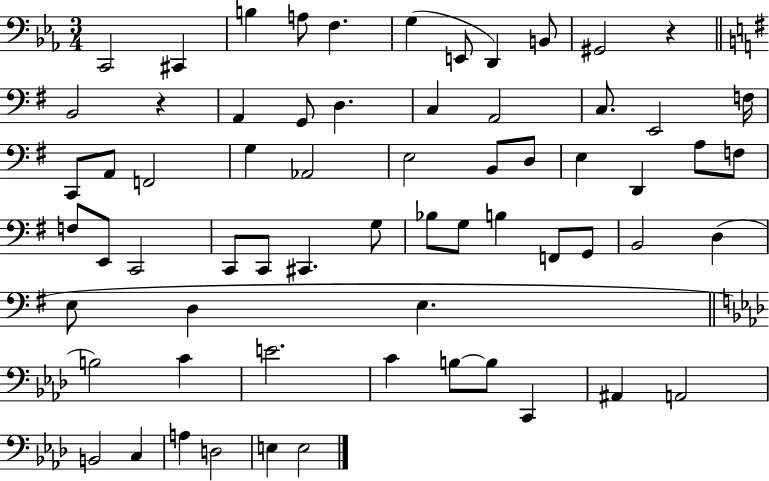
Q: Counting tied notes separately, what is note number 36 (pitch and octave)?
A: C2